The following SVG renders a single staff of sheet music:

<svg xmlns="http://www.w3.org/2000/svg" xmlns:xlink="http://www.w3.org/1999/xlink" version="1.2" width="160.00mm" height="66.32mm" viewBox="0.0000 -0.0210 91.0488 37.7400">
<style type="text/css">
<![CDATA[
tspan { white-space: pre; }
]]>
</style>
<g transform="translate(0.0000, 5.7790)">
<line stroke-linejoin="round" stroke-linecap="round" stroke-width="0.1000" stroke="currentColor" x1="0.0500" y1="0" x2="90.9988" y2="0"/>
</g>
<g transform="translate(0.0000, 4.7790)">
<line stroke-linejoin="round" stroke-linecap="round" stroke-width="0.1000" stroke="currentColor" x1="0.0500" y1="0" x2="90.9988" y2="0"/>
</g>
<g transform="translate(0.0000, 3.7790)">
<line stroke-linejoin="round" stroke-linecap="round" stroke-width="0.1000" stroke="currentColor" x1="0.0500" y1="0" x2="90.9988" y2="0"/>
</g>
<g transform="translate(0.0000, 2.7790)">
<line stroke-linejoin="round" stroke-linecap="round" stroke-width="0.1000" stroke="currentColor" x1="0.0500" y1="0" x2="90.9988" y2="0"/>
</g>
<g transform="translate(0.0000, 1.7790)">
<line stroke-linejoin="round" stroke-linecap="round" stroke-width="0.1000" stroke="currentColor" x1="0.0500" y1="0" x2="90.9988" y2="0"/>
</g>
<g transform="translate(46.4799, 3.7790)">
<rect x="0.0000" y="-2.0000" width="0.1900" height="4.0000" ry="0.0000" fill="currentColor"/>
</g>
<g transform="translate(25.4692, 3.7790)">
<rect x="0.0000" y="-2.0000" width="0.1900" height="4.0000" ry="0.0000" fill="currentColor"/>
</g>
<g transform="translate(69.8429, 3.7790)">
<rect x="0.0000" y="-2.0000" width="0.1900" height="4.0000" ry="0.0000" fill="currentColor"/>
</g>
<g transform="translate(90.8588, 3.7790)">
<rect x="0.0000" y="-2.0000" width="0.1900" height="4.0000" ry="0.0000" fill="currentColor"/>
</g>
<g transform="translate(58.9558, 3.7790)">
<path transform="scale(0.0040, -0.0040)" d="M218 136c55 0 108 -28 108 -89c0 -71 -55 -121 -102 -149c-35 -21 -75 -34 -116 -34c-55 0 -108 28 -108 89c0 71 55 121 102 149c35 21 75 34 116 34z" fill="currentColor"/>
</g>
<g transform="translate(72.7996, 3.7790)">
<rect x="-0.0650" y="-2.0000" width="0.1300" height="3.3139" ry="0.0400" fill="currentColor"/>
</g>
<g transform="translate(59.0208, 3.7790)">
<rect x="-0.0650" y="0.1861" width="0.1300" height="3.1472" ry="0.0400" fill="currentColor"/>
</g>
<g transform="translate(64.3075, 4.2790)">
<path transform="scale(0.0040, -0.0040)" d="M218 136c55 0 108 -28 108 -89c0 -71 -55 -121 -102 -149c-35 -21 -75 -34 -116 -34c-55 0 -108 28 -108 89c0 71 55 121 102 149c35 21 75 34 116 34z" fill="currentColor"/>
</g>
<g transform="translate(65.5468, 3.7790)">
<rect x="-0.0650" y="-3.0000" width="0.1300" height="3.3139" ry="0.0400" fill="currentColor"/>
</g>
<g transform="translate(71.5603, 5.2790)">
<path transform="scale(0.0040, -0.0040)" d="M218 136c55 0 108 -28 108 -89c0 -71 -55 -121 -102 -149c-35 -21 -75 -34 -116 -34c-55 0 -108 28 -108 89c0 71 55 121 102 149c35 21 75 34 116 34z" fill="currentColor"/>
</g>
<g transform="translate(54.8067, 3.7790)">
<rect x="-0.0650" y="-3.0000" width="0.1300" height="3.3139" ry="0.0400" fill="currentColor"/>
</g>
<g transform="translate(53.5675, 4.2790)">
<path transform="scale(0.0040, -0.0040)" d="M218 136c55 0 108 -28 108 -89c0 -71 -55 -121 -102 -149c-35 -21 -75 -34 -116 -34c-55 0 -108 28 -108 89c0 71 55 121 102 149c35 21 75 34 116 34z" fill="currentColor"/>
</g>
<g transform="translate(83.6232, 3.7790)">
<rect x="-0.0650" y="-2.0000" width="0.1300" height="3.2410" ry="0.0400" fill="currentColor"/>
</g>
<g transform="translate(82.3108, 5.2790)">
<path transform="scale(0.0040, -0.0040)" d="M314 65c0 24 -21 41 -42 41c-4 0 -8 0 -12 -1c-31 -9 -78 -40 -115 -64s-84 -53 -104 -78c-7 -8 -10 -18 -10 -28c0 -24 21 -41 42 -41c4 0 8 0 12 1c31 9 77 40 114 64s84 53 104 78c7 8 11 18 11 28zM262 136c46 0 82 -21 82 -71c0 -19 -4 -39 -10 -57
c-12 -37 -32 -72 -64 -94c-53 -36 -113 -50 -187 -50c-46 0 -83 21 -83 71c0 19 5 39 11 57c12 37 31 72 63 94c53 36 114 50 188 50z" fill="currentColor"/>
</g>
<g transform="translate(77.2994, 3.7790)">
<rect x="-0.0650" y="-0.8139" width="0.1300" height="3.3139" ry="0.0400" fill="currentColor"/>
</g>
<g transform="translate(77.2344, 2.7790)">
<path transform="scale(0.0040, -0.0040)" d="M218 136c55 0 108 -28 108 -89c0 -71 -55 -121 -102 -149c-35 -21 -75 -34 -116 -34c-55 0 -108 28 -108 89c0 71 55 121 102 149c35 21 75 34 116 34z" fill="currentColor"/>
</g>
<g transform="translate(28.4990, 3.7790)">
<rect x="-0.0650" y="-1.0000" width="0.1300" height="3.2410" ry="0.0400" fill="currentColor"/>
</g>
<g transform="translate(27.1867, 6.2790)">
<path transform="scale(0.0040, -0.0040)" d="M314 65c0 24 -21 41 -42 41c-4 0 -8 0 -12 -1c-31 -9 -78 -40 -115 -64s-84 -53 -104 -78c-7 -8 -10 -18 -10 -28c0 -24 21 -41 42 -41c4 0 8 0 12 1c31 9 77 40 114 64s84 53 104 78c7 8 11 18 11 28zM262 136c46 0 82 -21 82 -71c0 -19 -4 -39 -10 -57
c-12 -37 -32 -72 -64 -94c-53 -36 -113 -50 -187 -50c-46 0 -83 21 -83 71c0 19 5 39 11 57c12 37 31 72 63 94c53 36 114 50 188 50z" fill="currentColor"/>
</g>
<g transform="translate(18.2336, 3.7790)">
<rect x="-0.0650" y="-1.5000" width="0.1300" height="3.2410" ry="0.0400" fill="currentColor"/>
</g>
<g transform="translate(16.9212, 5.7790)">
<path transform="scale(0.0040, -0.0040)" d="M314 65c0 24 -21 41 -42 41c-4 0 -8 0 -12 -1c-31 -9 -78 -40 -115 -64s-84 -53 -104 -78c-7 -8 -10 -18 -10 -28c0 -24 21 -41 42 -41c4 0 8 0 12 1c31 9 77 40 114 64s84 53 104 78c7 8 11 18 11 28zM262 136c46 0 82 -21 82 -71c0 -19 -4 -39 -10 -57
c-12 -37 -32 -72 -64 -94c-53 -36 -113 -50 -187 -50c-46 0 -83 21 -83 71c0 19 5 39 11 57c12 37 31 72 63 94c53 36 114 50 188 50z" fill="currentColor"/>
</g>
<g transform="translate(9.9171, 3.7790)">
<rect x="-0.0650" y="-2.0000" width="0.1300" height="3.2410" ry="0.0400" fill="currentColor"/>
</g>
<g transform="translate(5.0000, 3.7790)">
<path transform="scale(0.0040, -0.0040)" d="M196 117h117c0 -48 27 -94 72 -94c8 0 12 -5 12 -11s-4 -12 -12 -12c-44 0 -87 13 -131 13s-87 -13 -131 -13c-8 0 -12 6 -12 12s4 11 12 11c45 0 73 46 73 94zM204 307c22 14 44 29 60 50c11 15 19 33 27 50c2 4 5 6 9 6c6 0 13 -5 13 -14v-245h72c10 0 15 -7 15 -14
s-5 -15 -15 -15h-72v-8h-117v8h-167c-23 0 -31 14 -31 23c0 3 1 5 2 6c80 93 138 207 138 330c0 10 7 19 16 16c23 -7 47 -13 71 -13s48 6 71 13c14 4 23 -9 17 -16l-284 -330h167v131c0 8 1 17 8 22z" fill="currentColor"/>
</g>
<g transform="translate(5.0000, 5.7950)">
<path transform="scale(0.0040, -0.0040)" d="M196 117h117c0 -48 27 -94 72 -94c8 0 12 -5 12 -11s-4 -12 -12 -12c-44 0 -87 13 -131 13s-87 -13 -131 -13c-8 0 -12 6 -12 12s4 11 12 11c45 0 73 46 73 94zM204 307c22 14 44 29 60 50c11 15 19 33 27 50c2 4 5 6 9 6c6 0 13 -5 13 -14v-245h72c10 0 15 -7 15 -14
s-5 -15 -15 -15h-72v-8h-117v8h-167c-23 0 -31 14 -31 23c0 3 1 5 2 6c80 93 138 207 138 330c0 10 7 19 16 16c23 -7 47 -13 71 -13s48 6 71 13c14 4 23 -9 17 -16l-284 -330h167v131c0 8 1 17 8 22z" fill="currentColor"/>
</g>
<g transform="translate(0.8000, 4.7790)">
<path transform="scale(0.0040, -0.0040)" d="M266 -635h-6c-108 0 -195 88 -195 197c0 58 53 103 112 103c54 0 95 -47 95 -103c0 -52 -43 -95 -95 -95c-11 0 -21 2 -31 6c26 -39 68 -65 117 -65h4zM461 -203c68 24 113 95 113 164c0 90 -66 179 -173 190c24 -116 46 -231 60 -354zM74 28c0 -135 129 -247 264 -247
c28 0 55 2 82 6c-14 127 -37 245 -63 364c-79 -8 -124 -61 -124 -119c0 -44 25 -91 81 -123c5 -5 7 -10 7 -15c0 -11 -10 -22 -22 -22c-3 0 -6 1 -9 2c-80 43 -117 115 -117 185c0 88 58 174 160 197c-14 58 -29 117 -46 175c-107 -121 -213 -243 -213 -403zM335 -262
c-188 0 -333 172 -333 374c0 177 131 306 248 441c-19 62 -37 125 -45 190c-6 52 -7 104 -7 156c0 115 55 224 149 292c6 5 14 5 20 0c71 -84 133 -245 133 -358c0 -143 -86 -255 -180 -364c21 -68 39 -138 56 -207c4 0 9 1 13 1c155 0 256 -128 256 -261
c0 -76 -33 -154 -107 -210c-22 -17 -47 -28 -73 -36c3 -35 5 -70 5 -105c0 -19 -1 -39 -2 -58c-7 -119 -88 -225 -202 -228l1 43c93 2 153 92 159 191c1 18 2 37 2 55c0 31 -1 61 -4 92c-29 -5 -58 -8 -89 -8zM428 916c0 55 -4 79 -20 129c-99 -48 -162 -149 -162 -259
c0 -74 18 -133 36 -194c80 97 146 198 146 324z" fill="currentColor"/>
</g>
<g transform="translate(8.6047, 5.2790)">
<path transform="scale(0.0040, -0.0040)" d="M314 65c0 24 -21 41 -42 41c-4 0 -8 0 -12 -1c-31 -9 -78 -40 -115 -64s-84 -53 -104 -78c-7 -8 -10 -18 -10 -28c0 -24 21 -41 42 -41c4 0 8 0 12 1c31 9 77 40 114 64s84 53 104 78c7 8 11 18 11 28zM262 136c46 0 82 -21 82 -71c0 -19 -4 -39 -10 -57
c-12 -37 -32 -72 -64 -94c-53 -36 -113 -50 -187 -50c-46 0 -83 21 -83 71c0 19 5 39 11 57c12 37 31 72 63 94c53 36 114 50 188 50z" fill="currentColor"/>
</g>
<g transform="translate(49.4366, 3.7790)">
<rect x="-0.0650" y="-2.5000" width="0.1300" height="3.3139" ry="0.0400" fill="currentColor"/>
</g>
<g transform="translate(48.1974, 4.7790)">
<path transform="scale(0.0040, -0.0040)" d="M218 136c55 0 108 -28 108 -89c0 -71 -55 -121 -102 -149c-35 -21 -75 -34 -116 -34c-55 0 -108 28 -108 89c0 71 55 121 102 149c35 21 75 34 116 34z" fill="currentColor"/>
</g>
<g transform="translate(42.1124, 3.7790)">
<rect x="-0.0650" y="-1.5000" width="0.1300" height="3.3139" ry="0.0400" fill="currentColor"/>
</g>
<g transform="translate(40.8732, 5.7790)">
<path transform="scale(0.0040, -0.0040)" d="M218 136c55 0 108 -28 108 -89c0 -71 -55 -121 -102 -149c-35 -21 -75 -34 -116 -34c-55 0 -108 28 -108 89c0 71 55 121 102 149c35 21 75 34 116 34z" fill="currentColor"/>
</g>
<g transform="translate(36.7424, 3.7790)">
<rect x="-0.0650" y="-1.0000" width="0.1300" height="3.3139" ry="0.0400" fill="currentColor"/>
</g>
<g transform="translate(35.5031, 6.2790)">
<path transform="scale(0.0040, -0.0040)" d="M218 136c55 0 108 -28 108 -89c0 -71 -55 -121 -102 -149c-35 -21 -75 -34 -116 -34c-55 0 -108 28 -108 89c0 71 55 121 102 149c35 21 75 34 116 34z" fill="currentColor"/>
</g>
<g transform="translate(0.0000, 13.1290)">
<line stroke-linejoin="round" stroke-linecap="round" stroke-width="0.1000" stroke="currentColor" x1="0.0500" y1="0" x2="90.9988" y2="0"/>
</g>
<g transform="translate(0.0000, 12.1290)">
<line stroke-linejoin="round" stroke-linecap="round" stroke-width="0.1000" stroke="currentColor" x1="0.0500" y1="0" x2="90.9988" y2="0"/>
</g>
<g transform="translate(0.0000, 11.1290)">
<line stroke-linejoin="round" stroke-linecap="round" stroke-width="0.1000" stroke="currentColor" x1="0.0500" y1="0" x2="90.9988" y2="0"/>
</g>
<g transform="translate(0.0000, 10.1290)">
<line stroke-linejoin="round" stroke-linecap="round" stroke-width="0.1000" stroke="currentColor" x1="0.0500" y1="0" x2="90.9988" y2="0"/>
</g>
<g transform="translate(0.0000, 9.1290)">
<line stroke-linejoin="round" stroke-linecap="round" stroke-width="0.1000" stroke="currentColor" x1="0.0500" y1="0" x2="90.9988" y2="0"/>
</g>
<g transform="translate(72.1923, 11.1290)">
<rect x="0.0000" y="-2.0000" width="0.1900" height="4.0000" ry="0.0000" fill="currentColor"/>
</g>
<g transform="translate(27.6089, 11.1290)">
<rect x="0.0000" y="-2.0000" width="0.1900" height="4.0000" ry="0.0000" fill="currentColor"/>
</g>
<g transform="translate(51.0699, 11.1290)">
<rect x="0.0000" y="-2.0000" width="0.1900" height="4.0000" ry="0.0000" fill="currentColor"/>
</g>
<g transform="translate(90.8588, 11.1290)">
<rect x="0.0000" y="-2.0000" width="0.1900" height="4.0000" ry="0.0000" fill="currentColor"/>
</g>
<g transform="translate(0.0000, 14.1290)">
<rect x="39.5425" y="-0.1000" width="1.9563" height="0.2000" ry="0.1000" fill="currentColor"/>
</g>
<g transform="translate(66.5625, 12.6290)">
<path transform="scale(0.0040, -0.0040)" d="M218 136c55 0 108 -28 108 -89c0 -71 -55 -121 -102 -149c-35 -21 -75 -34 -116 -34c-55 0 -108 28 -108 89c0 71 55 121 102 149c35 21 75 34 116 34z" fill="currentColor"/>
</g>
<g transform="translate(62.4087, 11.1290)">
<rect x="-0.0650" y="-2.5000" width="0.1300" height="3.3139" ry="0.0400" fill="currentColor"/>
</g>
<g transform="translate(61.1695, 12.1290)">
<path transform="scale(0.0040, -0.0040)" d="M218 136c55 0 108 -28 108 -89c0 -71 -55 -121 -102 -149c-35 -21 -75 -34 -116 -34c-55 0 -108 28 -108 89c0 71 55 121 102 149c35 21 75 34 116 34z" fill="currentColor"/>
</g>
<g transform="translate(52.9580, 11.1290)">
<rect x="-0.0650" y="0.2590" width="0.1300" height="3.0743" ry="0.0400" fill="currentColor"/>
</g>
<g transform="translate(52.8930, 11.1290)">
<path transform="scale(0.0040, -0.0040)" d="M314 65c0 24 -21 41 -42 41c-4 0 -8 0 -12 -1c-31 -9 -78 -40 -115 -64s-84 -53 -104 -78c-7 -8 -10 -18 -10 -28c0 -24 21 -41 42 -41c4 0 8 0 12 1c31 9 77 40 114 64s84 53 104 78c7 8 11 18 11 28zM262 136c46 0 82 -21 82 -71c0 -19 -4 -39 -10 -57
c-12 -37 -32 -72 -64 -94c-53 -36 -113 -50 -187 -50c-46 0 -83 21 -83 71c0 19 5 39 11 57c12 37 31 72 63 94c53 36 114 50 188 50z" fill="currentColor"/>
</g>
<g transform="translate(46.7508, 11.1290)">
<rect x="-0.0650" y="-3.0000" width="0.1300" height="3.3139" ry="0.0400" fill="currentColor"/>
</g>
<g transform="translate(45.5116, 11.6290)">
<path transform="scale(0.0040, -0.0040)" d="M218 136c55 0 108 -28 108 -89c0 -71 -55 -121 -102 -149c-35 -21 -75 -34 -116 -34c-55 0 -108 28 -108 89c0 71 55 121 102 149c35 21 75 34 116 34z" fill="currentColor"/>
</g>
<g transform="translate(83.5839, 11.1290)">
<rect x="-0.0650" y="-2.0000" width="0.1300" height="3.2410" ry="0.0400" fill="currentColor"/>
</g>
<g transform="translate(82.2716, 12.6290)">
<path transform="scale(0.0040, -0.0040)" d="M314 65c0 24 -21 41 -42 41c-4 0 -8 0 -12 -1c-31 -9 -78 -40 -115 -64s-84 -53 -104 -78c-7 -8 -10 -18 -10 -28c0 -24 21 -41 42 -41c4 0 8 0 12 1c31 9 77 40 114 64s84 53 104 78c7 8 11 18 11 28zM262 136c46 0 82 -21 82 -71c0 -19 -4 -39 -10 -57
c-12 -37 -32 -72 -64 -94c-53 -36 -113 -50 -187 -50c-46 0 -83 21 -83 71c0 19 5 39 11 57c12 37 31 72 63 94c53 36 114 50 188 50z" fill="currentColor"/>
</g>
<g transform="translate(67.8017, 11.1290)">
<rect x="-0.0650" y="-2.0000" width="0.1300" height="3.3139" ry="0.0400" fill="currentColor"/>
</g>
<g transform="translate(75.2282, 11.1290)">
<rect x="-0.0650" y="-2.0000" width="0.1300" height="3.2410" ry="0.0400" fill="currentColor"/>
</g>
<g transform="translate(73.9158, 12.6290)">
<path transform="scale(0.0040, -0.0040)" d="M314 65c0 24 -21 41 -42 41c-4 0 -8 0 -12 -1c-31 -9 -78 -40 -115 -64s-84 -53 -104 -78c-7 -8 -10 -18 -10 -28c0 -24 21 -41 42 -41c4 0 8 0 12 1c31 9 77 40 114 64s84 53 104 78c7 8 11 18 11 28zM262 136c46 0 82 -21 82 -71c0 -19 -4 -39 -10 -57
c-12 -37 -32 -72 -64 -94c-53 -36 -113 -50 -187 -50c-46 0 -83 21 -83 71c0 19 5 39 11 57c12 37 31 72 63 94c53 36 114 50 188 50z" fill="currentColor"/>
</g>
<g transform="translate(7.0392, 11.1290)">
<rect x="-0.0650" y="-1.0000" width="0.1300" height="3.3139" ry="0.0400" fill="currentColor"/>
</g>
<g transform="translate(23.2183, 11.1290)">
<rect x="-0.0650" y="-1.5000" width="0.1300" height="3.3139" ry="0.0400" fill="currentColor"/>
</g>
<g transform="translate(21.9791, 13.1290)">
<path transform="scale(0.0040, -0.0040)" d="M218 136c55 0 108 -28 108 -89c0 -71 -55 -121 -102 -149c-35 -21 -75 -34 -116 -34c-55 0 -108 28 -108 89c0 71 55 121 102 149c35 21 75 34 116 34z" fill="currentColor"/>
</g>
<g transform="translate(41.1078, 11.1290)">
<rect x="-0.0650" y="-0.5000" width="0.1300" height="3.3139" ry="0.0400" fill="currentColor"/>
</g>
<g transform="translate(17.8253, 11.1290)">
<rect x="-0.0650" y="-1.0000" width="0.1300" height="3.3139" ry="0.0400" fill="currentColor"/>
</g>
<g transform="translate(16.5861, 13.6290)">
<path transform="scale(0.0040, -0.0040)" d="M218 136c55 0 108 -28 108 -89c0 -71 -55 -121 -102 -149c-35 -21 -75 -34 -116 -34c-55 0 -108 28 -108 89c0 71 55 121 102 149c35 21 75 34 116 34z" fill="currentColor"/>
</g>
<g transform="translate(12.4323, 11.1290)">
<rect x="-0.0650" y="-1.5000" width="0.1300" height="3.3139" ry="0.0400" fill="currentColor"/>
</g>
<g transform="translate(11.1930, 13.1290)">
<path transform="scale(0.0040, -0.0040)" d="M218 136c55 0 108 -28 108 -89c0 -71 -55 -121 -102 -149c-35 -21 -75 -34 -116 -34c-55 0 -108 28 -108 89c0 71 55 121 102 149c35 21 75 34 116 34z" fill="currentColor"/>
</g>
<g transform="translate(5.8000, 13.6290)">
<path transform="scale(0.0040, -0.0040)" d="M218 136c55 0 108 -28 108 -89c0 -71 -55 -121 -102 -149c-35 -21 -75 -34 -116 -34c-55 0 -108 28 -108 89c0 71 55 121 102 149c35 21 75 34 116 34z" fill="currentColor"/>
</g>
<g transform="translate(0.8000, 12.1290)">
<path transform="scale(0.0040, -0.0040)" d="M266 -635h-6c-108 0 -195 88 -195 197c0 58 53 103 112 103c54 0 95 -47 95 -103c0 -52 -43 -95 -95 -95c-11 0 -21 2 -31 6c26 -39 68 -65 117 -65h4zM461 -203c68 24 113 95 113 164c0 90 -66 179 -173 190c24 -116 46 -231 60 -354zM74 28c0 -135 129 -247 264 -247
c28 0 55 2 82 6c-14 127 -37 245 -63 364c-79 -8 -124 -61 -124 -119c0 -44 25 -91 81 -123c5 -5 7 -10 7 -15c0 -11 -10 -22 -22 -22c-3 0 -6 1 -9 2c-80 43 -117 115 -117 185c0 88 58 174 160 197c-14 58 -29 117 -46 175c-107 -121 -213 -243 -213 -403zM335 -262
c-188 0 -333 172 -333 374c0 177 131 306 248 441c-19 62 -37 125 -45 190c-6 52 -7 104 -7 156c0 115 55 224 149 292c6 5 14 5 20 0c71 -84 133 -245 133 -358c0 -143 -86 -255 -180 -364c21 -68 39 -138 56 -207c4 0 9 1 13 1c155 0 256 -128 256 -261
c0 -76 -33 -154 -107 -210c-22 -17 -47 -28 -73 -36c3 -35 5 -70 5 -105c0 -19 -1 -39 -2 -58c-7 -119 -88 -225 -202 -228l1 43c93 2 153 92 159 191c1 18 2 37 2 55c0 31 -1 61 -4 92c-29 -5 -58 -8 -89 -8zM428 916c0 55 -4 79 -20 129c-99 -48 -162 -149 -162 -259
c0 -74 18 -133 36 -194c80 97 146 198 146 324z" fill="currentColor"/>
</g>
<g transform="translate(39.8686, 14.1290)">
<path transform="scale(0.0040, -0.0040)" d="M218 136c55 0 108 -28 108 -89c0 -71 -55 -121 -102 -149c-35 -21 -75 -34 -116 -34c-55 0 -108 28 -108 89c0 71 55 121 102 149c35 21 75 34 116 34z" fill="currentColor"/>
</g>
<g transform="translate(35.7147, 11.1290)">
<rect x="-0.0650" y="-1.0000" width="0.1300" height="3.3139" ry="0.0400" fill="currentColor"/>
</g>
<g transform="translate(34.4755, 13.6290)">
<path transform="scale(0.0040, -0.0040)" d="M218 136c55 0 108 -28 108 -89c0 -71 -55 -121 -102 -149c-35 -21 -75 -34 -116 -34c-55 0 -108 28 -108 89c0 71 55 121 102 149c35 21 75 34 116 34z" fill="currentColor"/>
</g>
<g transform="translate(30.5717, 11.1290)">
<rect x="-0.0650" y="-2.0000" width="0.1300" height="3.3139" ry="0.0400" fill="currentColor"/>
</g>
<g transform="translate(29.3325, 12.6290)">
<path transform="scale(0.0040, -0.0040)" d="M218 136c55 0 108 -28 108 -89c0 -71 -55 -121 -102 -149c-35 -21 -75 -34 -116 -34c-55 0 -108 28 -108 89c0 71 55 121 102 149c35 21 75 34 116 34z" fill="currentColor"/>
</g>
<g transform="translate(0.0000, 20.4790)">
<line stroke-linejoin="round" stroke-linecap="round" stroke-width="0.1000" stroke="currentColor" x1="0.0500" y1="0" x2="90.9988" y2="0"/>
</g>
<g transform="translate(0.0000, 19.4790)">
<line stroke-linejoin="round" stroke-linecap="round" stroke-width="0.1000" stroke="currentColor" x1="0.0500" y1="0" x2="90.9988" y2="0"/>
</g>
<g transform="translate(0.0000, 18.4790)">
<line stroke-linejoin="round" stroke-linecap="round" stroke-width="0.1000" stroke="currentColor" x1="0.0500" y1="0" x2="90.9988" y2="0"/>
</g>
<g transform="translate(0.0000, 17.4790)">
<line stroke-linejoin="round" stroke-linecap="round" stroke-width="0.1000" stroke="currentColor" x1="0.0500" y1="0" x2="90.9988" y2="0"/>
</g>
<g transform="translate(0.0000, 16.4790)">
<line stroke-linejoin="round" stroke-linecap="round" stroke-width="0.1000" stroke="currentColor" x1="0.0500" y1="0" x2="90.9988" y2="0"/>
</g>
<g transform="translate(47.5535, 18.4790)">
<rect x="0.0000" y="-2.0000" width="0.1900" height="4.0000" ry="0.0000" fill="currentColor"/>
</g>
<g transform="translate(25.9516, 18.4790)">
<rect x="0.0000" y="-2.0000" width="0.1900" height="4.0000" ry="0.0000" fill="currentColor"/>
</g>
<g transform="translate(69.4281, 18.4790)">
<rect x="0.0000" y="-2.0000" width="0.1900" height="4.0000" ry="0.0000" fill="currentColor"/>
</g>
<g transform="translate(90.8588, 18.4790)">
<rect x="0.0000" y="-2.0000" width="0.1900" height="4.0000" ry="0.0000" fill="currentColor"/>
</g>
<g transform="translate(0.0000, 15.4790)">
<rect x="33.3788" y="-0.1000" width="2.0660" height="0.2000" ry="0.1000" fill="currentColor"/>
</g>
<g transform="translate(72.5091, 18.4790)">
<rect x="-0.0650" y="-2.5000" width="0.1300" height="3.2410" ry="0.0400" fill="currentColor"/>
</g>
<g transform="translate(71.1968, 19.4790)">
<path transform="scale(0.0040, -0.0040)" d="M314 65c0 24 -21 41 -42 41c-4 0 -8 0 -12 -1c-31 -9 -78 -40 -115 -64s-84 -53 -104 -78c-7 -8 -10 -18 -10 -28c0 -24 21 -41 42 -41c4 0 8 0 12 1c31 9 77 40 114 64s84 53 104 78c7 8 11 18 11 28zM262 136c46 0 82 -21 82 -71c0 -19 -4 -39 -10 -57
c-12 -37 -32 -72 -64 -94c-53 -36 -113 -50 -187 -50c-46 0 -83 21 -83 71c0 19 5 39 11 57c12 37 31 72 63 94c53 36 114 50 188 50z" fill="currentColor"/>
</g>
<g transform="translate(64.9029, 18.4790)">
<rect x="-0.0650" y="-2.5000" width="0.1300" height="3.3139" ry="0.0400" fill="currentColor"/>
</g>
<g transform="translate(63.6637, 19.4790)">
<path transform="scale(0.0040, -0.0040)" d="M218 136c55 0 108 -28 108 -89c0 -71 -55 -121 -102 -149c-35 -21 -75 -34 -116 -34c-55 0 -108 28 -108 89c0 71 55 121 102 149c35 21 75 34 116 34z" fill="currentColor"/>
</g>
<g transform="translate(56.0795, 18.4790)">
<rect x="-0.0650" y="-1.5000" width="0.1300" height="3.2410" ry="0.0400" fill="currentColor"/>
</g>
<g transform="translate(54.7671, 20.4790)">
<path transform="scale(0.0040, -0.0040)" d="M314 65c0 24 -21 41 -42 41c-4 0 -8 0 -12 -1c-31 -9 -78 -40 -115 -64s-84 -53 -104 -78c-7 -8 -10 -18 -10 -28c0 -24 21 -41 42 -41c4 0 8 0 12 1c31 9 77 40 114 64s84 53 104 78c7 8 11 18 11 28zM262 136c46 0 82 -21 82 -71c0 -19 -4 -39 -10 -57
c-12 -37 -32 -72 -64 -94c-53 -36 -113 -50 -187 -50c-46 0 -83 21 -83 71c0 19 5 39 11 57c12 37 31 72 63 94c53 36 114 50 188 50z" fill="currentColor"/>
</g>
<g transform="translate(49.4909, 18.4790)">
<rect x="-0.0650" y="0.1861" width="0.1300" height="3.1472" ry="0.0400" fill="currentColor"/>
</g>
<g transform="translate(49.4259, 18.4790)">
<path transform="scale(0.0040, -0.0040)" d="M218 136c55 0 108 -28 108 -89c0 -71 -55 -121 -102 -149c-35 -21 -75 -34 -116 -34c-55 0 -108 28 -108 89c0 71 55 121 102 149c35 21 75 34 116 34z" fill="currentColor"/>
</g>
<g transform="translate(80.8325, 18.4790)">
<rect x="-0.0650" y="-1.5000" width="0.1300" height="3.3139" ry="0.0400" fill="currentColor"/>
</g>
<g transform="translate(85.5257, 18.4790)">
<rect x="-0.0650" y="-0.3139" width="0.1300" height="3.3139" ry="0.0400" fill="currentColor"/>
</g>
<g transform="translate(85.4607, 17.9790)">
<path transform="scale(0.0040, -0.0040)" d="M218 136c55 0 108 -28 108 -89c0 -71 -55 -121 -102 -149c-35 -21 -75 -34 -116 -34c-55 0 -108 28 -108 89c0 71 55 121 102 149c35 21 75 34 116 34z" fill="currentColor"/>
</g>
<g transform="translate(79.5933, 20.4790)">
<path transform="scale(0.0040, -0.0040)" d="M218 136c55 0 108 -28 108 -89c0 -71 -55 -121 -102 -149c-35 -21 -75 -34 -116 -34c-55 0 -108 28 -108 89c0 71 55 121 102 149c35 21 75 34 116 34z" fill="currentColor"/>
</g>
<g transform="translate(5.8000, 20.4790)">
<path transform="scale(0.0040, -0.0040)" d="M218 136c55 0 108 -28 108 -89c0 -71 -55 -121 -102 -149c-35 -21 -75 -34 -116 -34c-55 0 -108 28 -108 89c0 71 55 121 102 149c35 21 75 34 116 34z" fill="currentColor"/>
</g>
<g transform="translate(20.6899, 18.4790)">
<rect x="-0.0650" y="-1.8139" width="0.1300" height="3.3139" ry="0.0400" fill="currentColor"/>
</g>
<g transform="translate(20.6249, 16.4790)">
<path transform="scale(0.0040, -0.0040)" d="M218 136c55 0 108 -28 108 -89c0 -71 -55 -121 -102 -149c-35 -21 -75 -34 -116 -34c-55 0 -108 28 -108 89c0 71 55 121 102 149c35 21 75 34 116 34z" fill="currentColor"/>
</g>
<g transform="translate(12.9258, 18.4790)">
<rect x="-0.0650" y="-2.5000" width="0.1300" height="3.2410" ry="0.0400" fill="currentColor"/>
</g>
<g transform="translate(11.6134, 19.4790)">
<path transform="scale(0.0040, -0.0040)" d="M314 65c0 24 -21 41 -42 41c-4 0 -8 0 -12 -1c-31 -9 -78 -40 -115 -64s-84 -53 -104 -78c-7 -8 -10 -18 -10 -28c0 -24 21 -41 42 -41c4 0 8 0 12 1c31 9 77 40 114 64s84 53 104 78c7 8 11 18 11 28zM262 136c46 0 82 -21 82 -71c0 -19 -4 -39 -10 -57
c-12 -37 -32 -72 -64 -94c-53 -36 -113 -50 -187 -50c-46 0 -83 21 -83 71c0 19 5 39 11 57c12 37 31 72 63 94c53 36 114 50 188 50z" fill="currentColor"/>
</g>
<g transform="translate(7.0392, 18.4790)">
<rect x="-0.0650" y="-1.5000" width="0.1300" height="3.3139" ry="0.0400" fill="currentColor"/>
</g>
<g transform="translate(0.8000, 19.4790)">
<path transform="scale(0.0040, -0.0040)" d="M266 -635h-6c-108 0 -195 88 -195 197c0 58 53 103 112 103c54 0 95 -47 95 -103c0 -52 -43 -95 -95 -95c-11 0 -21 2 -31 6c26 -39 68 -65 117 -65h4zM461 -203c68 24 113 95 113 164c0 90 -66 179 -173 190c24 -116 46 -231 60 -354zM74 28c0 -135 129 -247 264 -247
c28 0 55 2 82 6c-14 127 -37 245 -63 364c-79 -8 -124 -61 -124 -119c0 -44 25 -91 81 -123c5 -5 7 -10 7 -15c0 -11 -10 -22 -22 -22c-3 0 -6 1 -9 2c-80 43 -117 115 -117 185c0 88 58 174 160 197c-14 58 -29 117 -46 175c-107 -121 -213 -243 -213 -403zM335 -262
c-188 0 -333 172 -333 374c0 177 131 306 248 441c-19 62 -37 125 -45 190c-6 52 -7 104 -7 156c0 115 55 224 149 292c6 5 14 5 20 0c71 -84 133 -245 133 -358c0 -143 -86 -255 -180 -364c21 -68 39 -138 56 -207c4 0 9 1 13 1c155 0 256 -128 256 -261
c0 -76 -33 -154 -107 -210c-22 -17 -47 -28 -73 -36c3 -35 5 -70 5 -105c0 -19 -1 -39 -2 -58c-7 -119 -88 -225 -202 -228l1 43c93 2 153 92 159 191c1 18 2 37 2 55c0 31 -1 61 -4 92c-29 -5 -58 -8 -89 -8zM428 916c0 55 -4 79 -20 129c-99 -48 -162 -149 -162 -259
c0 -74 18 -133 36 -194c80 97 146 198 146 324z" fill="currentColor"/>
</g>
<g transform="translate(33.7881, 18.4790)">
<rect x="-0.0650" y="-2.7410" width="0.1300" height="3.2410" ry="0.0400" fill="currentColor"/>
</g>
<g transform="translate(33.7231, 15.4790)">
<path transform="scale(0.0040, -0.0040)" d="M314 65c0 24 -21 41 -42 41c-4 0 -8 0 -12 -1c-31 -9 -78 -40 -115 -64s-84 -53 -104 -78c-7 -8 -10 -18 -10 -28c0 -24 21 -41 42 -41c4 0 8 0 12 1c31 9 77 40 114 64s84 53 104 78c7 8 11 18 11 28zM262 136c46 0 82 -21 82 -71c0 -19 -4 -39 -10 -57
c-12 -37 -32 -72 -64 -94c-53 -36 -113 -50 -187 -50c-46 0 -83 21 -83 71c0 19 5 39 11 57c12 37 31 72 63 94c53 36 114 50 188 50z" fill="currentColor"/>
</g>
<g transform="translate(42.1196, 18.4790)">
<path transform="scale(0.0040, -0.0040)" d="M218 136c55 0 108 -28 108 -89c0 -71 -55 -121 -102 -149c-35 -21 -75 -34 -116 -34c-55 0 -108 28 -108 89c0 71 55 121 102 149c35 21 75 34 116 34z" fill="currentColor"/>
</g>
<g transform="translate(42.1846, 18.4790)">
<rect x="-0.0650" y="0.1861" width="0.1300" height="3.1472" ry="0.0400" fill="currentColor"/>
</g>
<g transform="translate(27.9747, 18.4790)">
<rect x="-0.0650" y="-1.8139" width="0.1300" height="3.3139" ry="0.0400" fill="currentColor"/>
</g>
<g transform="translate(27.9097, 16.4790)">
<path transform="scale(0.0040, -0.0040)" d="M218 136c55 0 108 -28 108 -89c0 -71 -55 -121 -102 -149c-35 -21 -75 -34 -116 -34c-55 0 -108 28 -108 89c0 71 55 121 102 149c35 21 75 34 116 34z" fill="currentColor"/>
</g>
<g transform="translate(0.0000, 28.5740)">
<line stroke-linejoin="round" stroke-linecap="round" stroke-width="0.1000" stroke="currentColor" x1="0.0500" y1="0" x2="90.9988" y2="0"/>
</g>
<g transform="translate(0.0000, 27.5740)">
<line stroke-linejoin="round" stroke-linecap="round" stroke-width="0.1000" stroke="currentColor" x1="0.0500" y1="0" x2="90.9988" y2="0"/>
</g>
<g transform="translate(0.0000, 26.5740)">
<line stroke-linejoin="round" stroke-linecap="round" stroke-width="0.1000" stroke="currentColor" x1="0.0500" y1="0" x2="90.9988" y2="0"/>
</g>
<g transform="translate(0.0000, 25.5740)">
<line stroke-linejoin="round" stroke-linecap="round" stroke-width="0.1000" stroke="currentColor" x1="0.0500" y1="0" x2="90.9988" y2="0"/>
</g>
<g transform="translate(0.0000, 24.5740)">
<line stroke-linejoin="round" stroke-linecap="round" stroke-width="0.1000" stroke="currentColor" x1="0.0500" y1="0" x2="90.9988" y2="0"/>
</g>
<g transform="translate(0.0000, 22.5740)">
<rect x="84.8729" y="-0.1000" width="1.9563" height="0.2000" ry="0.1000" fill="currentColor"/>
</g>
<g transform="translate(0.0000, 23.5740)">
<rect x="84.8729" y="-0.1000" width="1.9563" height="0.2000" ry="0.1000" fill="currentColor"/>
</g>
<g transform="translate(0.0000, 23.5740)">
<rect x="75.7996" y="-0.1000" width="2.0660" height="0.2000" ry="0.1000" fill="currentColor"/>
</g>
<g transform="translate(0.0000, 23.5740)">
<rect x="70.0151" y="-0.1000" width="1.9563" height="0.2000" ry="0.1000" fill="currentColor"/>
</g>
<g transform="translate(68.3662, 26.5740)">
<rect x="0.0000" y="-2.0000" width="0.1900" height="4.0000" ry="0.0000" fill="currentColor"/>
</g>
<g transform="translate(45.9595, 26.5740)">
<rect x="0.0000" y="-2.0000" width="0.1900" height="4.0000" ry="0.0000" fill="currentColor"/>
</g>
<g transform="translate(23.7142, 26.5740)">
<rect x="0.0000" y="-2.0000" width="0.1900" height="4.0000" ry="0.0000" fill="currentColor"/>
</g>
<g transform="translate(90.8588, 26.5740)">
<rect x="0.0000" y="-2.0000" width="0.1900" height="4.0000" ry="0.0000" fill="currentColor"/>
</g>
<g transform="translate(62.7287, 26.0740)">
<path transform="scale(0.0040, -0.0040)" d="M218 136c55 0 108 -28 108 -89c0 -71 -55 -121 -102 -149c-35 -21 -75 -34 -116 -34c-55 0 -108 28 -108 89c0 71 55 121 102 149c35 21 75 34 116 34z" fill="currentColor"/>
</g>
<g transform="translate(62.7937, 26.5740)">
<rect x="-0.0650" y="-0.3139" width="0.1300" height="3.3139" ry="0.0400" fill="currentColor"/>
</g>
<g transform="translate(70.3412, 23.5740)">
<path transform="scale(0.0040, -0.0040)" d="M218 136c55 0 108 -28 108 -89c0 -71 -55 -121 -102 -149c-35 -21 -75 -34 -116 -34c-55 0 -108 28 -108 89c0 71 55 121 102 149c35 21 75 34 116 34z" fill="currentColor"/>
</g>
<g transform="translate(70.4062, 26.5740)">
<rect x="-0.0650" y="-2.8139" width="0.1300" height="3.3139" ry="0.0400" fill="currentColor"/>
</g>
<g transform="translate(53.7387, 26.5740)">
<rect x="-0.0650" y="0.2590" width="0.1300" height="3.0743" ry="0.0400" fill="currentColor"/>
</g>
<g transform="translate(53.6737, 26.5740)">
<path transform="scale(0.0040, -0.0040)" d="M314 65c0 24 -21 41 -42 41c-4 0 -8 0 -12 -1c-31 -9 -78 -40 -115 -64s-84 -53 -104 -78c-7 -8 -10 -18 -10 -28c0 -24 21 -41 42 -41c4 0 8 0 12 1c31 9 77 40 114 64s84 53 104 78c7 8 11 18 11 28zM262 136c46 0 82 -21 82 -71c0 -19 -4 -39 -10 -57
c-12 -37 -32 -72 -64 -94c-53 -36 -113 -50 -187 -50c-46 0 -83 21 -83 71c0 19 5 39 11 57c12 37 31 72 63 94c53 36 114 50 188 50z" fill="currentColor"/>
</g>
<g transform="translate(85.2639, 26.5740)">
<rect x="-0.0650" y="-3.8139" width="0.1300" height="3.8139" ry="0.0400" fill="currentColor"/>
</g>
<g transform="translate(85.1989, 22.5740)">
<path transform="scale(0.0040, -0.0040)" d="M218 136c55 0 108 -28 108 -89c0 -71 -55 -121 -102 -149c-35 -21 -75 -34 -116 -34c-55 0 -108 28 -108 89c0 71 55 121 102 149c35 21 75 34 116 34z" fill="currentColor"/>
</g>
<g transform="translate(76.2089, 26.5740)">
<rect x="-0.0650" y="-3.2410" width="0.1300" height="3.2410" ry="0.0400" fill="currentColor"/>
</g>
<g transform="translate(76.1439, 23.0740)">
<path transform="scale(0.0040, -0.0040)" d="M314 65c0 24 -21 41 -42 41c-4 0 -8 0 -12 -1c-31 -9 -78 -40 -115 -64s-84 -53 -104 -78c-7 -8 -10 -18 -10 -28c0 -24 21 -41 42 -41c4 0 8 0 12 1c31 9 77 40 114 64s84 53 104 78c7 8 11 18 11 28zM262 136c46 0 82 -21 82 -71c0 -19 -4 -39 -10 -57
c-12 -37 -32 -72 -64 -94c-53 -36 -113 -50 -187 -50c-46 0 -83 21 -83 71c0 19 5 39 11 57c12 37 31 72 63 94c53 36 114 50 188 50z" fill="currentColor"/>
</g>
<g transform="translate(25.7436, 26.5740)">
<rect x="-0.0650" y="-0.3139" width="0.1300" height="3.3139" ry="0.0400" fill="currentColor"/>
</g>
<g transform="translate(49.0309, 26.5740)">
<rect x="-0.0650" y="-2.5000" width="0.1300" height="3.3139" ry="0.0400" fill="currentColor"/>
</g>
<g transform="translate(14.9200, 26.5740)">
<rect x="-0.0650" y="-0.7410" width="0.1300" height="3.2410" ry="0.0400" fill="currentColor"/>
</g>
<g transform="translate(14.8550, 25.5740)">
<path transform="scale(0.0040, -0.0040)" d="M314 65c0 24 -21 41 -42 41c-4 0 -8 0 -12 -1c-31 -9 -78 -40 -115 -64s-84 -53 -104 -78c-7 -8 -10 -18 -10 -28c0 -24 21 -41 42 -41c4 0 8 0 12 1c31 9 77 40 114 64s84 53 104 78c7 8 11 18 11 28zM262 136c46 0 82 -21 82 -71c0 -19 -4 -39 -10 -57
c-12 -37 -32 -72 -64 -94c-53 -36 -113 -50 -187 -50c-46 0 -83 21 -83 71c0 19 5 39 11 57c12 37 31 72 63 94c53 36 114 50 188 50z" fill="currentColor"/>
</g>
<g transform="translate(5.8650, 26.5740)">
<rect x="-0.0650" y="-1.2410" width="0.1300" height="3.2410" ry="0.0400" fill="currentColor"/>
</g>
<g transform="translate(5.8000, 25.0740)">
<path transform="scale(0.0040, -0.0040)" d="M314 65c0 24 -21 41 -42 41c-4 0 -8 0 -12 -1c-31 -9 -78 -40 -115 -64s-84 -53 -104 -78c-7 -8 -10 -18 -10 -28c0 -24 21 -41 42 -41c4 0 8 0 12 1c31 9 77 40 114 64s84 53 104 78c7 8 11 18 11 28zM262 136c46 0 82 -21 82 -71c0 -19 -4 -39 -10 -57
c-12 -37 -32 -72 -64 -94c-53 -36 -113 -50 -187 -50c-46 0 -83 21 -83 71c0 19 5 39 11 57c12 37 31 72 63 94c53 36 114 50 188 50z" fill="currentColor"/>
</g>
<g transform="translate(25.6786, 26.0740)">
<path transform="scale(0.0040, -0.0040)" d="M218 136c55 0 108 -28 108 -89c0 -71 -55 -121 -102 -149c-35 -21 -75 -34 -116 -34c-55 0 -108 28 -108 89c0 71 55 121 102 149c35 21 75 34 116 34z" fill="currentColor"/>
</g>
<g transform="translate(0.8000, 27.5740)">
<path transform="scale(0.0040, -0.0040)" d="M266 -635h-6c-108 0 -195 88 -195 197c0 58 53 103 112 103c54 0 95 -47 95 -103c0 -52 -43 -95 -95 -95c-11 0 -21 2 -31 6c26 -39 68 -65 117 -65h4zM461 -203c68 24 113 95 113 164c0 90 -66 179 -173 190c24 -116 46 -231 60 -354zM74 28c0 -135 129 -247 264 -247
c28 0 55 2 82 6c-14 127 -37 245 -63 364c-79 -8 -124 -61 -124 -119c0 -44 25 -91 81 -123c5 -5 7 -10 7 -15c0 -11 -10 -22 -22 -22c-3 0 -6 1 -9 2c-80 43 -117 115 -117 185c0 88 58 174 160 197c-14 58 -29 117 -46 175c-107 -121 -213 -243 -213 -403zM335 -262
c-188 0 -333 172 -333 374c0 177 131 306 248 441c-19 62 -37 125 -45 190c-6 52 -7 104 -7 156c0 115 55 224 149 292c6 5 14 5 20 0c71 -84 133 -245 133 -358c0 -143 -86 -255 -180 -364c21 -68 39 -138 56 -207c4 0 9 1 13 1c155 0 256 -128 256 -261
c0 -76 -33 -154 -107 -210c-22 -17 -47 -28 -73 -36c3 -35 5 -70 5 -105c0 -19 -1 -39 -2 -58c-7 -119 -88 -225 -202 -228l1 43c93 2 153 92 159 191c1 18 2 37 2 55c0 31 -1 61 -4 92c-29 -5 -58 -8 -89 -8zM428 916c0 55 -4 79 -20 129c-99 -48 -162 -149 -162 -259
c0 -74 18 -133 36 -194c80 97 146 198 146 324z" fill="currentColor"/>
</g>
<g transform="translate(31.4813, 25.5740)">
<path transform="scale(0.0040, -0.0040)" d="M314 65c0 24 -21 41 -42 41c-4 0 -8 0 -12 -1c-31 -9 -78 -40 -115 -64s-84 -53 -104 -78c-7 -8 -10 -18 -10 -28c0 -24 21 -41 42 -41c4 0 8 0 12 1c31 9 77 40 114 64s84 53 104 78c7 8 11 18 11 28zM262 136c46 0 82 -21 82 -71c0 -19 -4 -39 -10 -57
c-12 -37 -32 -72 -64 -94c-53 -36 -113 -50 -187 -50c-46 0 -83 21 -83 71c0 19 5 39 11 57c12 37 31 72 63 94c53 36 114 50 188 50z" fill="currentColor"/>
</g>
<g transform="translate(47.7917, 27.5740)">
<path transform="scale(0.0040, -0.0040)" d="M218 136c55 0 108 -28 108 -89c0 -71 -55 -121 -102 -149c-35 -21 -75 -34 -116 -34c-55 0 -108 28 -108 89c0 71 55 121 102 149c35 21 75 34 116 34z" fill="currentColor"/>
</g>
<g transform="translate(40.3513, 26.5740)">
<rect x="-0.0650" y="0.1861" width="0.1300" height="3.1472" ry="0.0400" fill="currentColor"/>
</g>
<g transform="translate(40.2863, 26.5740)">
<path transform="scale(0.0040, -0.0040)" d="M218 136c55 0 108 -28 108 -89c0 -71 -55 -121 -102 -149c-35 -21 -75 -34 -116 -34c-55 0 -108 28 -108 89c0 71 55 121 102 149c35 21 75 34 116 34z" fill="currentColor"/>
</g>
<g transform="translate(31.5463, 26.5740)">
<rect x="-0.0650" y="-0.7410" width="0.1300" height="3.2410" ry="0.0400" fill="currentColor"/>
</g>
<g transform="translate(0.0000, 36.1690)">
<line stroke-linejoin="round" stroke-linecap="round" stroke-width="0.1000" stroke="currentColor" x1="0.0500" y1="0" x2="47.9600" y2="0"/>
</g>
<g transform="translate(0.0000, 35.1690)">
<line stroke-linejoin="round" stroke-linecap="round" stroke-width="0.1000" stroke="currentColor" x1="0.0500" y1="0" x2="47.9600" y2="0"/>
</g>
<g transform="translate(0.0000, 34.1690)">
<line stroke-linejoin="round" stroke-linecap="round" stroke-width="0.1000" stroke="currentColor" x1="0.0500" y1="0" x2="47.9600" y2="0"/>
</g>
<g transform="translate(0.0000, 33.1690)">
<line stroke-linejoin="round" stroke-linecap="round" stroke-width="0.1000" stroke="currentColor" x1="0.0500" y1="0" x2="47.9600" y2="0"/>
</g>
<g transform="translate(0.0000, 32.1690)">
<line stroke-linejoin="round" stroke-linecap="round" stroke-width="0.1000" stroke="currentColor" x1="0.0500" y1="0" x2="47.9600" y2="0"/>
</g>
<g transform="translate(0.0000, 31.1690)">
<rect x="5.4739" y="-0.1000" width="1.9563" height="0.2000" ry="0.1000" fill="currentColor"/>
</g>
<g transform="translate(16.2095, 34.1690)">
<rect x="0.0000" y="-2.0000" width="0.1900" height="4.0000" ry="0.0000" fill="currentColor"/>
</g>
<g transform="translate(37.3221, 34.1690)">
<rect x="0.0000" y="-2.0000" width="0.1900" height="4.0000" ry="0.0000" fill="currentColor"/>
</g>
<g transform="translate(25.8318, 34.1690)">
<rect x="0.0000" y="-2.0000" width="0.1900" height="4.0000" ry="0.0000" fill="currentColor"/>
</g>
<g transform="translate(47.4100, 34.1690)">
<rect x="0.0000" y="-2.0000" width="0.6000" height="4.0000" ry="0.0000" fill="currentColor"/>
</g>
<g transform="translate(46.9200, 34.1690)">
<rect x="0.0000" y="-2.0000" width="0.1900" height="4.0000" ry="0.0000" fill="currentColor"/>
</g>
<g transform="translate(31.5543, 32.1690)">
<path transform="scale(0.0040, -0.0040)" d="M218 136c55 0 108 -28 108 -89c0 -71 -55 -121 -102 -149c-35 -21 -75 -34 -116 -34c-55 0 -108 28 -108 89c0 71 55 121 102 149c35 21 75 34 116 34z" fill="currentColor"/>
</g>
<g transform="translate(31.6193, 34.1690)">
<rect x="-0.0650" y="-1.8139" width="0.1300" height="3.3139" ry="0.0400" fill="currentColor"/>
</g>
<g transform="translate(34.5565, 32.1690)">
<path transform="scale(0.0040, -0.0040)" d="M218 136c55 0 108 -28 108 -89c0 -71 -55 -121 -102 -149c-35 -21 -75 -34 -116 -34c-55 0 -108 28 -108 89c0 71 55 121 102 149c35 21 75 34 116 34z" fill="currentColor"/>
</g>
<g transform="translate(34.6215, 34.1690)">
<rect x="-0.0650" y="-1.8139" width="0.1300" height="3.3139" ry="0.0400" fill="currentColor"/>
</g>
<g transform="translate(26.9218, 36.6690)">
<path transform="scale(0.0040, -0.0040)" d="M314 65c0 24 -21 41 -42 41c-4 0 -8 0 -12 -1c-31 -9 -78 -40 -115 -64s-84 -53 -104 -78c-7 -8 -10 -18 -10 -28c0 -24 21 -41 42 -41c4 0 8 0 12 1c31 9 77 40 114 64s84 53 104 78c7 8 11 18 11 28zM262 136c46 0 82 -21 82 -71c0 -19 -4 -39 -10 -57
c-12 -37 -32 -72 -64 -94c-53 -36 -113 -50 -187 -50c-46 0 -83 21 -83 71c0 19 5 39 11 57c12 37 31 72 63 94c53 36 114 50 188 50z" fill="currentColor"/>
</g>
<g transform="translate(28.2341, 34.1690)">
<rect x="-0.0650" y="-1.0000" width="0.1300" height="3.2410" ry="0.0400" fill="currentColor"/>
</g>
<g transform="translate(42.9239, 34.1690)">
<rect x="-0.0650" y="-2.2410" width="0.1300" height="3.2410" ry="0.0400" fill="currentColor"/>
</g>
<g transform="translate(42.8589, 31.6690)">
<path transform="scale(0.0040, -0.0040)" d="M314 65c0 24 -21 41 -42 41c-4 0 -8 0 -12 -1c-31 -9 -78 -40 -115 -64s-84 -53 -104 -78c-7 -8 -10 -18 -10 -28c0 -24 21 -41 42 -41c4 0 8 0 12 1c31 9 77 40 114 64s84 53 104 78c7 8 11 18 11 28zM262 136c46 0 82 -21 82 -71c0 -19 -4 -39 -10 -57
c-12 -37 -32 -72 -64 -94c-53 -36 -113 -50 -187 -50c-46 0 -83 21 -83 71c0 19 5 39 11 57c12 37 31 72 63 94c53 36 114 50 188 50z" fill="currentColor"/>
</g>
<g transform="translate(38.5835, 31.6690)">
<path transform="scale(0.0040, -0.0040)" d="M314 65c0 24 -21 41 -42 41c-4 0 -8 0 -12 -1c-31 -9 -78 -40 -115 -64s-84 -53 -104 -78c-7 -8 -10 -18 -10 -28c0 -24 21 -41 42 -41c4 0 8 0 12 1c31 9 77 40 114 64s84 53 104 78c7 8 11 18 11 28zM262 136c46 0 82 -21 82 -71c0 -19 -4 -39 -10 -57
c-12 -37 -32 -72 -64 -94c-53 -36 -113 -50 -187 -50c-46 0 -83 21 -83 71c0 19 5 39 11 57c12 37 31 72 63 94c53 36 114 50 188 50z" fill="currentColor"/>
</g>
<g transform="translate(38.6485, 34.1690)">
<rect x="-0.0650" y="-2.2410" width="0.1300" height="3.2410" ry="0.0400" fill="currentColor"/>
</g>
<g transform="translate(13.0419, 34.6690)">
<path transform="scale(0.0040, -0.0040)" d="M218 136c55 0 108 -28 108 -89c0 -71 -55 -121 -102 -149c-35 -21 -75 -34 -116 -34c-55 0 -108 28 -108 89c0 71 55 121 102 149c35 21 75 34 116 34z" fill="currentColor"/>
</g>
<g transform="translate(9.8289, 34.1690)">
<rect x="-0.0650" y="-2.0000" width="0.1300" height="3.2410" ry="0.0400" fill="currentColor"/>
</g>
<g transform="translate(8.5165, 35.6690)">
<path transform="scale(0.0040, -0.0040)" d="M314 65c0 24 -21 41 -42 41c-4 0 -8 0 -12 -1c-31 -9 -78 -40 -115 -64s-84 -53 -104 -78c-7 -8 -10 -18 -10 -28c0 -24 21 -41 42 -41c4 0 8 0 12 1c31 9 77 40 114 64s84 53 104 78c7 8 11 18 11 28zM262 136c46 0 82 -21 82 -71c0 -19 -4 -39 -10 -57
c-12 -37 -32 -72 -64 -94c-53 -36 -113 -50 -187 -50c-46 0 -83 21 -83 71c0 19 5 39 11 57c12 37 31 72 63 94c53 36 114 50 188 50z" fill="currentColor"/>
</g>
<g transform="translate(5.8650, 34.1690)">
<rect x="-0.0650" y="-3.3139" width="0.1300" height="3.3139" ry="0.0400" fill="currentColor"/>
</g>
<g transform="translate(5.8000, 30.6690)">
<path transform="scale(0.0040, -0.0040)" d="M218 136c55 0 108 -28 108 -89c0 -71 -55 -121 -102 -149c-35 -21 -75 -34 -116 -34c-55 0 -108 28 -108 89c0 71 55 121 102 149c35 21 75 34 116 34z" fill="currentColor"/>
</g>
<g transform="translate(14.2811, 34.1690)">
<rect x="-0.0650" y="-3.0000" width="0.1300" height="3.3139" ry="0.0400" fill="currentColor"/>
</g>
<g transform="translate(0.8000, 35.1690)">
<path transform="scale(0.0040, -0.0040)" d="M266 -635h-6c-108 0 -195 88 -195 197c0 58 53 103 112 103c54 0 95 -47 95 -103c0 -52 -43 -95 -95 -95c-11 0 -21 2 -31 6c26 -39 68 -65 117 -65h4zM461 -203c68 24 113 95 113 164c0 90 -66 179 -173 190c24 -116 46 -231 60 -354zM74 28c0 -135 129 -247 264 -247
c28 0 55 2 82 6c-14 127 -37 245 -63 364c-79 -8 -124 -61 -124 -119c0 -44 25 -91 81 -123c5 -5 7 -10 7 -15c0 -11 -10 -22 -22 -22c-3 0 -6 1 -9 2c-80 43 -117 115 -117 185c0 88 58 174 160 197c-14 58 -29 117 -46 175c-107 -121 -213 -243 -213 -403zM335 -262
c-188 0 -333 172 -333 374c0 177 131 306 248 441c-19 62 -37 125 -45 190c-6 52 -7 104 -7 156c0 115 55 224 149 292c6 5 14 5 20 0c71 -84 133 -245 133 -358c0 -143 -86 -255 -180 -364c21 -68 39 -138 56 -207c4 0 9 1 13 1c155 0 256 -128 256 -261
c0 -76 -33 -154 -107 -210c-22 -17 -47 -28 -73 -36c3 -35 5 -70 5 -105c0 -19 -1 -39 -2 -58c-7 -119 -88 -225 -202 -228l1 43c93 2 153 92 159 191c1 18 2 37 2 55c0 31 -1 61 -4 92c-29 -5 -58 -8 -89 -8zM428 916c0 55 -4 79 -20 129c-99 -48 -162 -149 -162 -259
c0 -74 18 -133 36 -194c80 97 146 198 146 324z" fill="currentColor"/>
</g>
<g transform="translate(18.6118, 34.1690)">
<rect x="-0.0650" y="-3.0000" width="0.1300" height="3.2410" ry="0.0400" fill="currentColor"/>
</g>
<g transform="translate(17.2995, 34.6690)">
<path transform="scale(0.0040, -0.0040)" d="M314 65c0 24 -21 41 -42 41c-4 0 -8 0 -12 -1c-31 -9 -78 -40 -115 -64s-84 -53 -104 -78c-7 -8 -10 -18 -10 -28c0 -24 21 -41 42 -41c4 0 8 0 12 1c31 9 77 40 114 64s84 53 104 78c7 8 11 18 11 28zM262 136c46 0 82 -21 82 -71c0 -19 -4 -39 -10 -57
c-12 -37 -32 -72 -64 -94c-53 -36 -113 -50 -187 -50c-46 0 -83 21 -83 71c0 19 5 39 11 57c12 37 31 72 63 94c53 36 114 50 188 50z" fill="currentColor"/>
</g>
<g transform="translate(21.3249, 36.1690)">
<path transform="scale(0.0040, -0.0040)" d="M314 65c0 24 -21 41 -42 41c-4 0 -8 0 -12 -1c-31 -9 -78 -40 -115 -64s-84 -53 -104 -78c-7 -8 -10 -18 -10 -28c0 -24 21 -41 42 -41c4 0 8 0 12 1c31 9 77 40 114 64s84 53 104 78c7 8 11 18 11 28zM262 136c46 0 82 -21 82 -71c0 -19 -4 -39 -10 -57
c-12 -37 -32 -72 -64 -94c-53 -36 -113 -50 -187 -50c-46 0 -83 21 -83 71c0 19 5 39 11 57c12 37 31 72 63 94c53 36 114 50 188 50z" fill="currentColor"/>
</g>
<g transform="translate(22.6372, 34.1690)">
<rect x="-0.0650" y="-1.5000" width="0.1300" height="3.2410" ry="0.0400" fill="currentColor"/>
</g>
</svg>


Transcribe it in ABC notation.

X:1
T:
M:4/4
L:1/8
K:C
F4 E4 | D4 D2 E2 | G2 A2 B2 A2 | F2 d2 F4 |
D2 E2 D2 E2 | F2 D2 C2 A2 | B4 G2 F2 | F4 F4 |
E2 G4 f2 | f2 a4 B2 | B2 E4 G2 | G4 E2 c2 |
e4 d4 | c2 d4 B2 | G2 B4 c2 | a2 b4 c'2 |
b2 F4 A2 | A4 E4 | D4 f2 f2 | g4 g4 |]